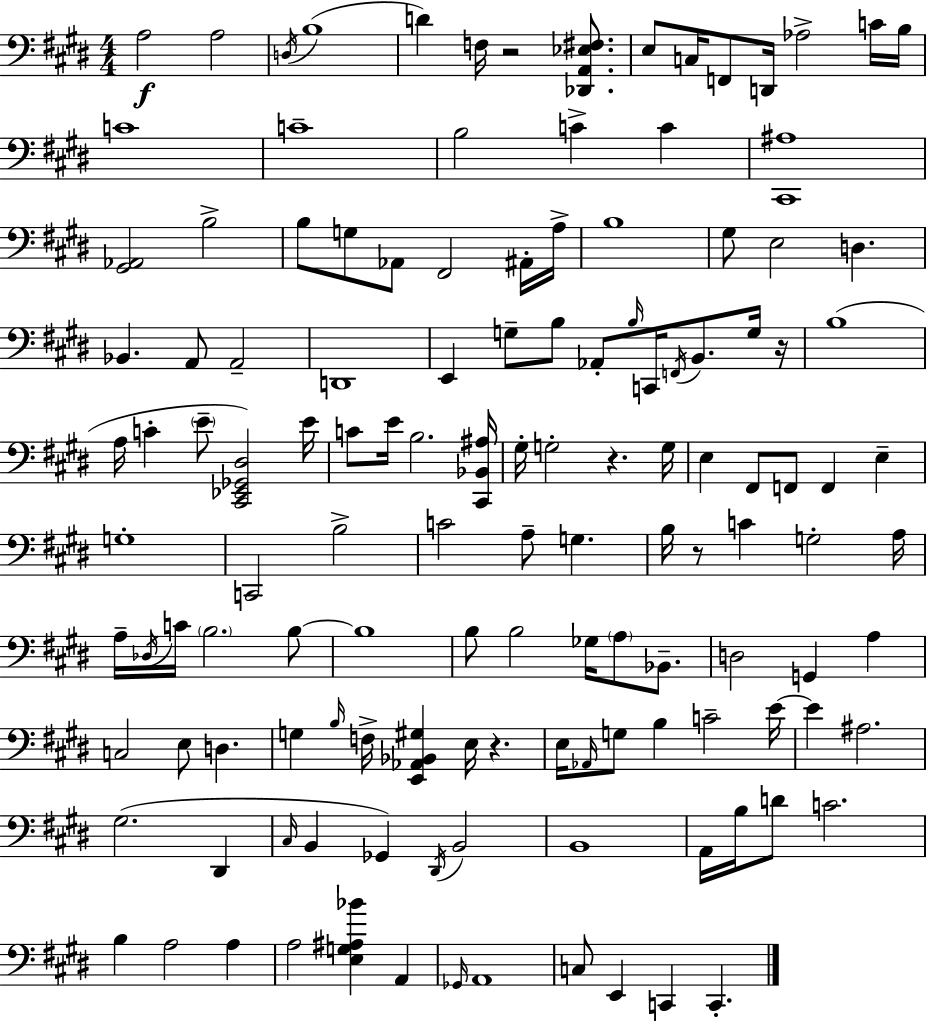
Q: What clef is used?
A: bass